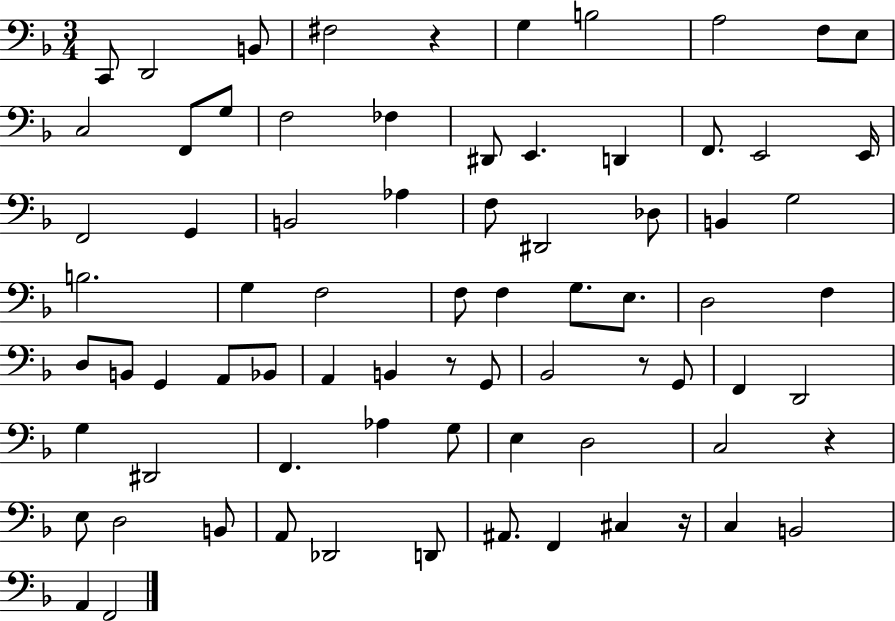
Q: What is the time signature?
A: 3/4